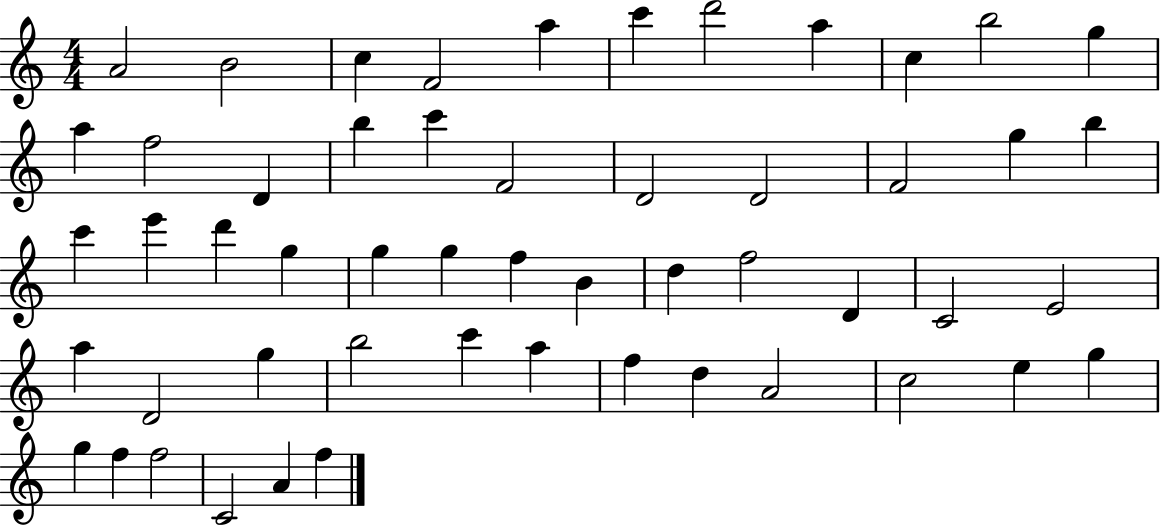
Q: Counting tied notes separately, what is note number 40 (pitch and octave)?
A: C6